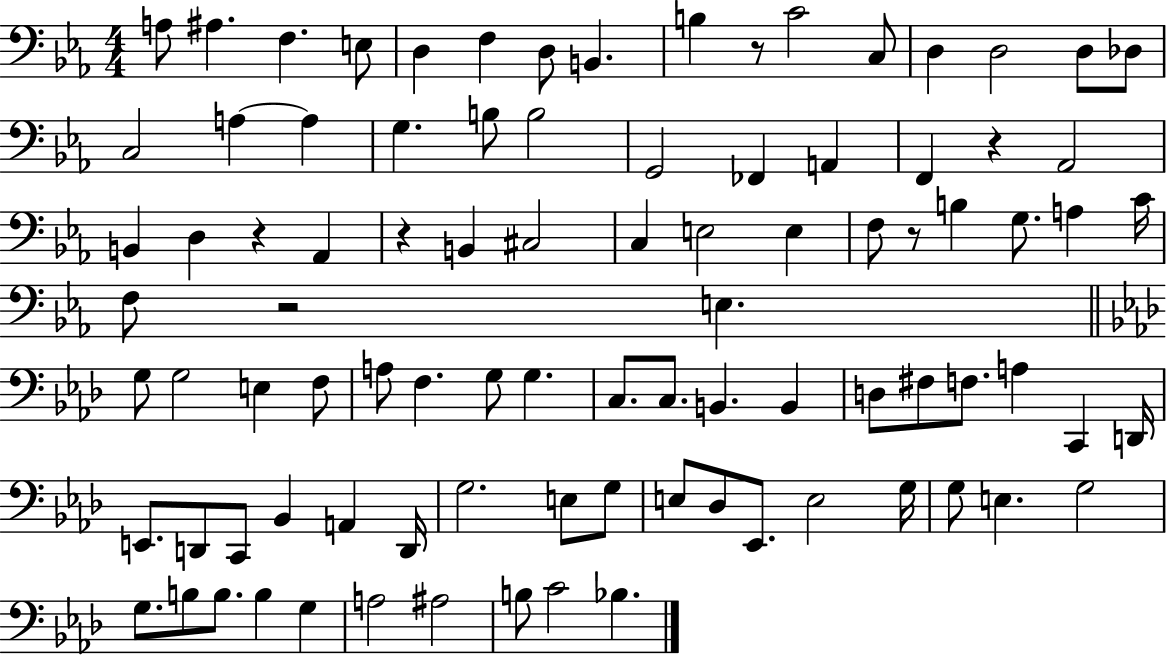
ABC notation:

X:1
T:
M:4/4
L:1/8
K:Eb clef=bass
=A, ^A,3 F,3 =E, | D,2 F,2 D, =B,,3 | =B,2 z C4 C, | D,2 D,4 D, _D, |
C,4 =A,2- =A,2 | G,3 =B, =B,4 | G,,4 _F,,2 =A,,2 | F,,2 z2 A,,4 |
=B,,2 D,2 z2 A,,2 | z2 =B,,2 ^C,4 | C,2 =E,4 =E,2 | F, z =B,2 G,3/2 =A,2 C/2 |
F, z4 =E,3 ||
K:Ab clef=bass
G, G,4 =E,2 F, | =A, F,3 G, G,3 | C,3/2 C,3/2 =B,,3 =B,,2 | =D, ^F, =F,3/2 =A,2 C,,2 =D,,/2 |
=E,,3/2 =D,, C,, B,,2 =A,,2 =D,,/2 | G,6 =E, G, | =E, D, _E,,3/2 =E,4 G,/2 | G, =E,3 G,4 |
G,3/2 =B, =B,3/2 =B,2 G,2 | =A,4 ^A,4 | =B, C4 _B,3 |]